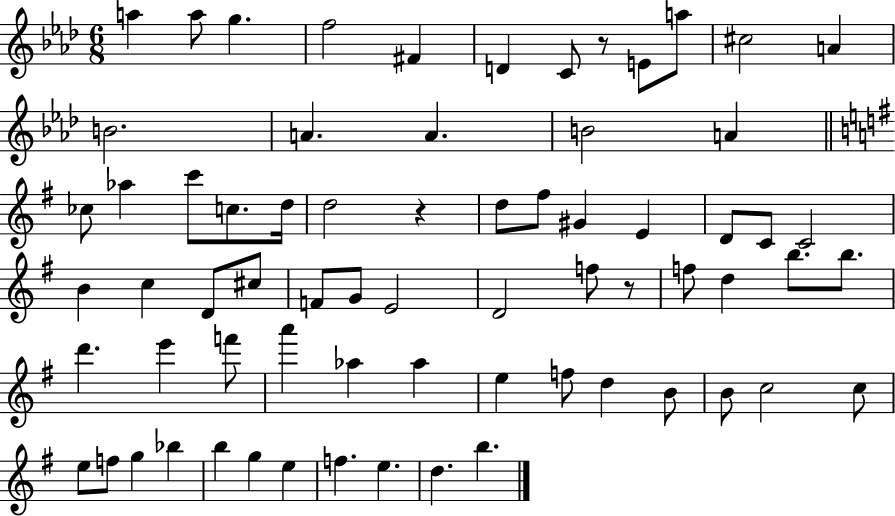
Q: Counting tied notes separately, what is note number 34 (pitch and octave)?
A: F4